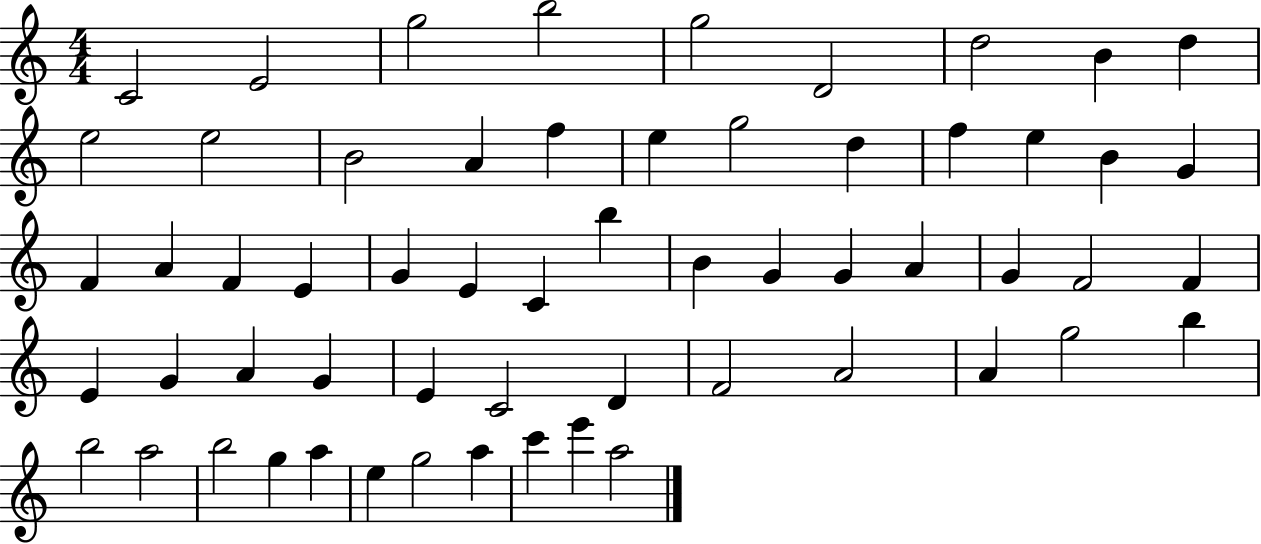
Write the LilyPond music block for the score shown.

{
  \clef treble
  \numericTimeSignature
  \time 4/4
  \key c \major
  c'2 e'2 | g''2 b''2 | g''2 d'2 | d''2 b'4 d''4 | \break e''2 e''2 | b'2 a'4 f''4 | e''4 g''2 d''4 | f''4 e''4 b'4 g'4 | \break f'4 a'4 f'4 e'4 | g'4 e'4 c'4 b''4 | b'4 g'4 g'4 a'4 | g'4 f'2 f'4 | \break e'4 g'4 a'4 g'4 | e'4 c'2 d'4 | f'2 a'2 | a'4 g''2 b''4 | \break b''2 a''2 | b''2 g''4 a''4 | e''4 g''2 a''4 | c'''4 e'''4 a''2 | \break \bar "|."
}